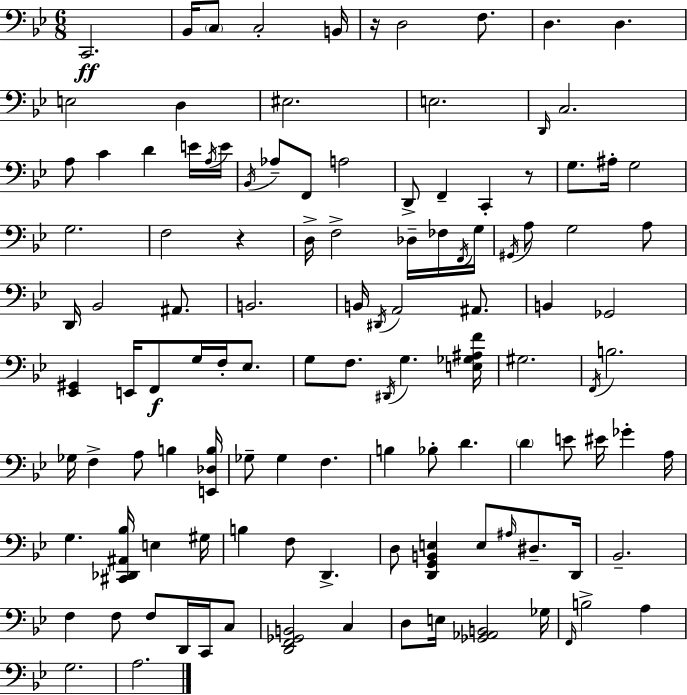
{
  \clef bass
  \numericTimeSignature
  \time 6/8
  \key bes \major
  c,2.\ff | bes,16 \parenthesize c8 c2-. b,16 | r16 d2 f8. | d4. d4. | \break e2 d4 | eis2. | e2. | \grace { d,16 } c2. | \break a8 c'4 d'4 e'16 \acciaccatura { a16 } e'16 | \acciaccatura { bes,16 } aes8-- f,8 a2 | d,8-> f,4-- c,4-. r8 | g8. ais16-. g2 | \break g2. | f2 r4 | d16-> f2-> des16-- fes16 \acciaccatura { f,16 } g16 | \acciaccatura { gis,16 } a8 g2 a8 | \break d,16 bes,2 ais,8. | b,2. | b,16 \acciaccatura { dis,16 } a,2 ais,8. | b,4 ges,2 | \break <ees, gis,>4 e,16 f,8\f g16 f16-. ees8. | g8 f8. \acciaccatura { dis,16 } g4. <e ges ais f'>16 | gis2. | \acciaccatura { f,16 } b2. | \break ges16 f4-> a8 b4 <e, des b>16 | ges8-- ges4 f4. | b4 bes8-. d'4. | \parenthesize d'4 e'8 eis'16 ges'4-. a16 | \break g4. <cis, des, ais, bes>16 e4 gis16 | b4 f8 d,4.-> | d8 <d, g, b, e>4 e8 \grace { ais16 } dis8.-- d,16 | bes,2.-- | \break f4 f8 f8 d,16 c,16 c8 | <d, f, ges, b,>2 c4 | d8 e16 <ges, aes, b,>2 ges16 | \grace { f,16 } b2-> a4 | \break g2. | a2. | \bar "|."
}